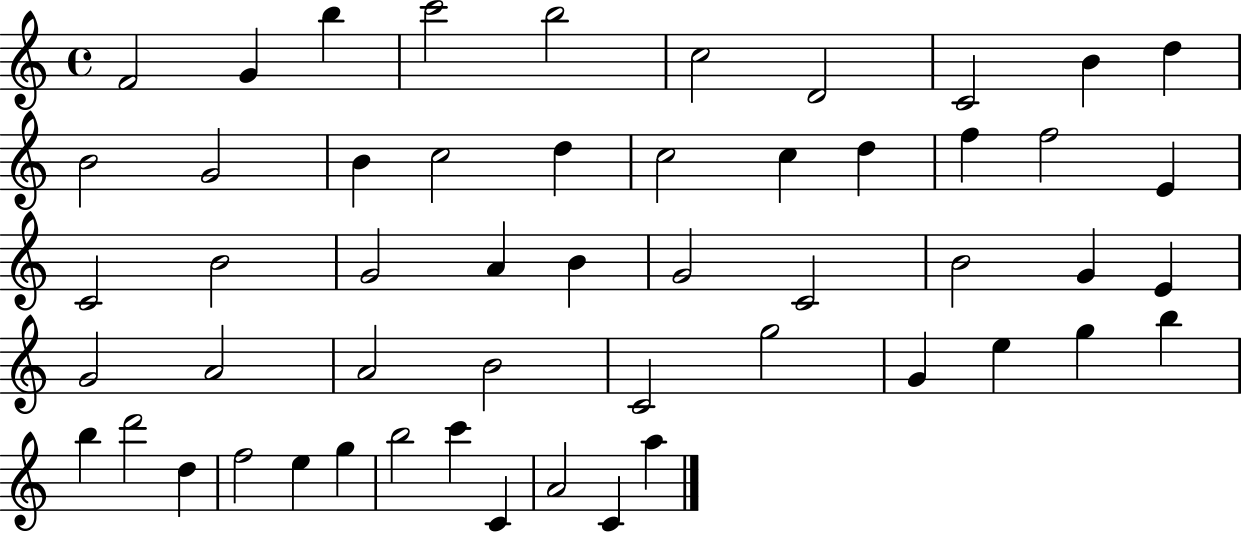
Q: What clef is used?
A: treble